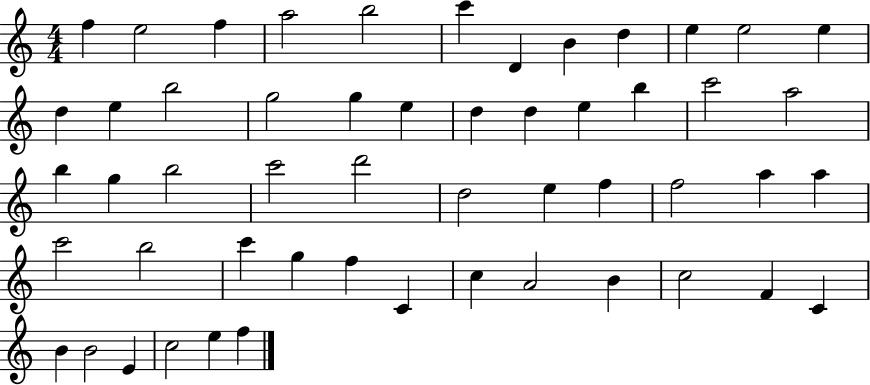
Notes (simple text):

F5/q E5/h F5/q A5/h B5/h C6/q D4/q B4/q D5/q E5/q E5/h E5/q D5/q E5/q B5/h G5/h G5/q E5/q D5/q D5/q E5/q B5/q C6/h A5/h B5/q G5/q B5/h C6/h D6/h D5/h E5/q F5/q F5/h A5/q A5/q C6/h B5/h C6/q G5/q F5/q C4/q C5/q A4/h B4/q C5/h F4/q C4/q B4/q B4/h E4/q C5/h E5/q F5/q